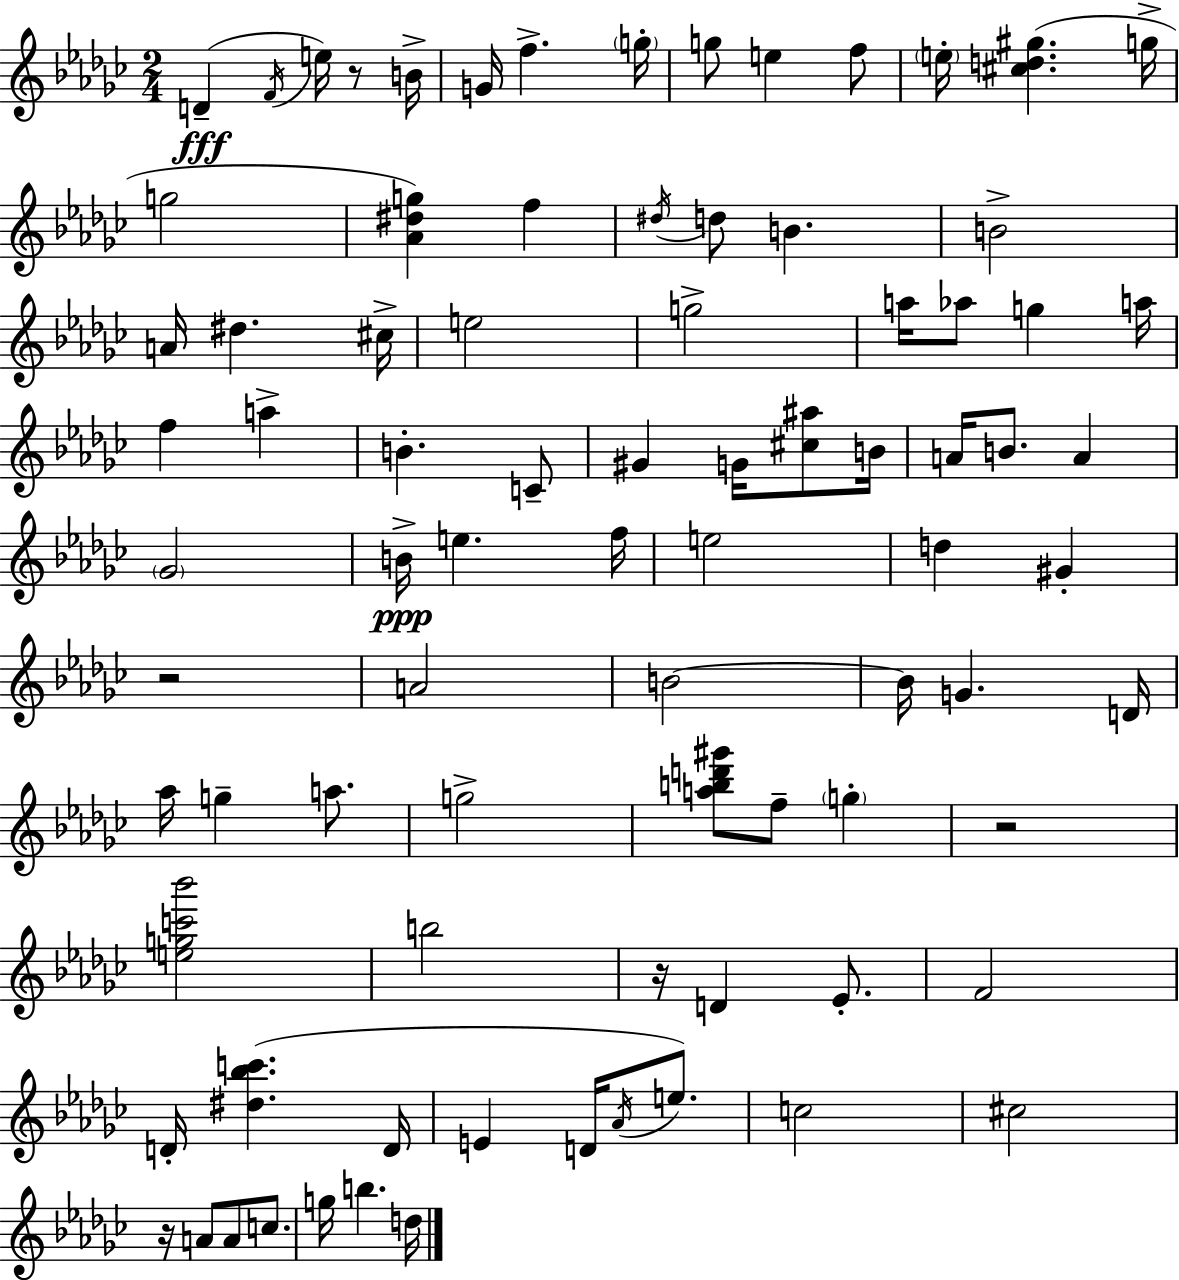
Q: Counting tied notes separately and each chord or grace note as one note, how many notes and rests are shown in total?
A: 84